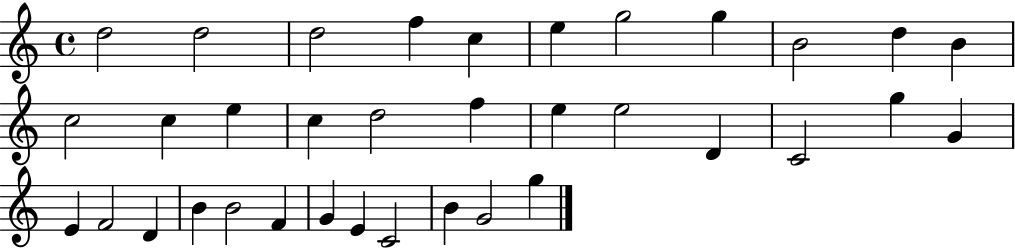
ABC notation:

X:1
T:
M:C
L:1/8
K:C
d4 d4 | d4 f2 c2 | e2 g4 g2 | B4 d2 B2 |
c4 c2 e2 | c2 d4 f2 | e2 e4 D2 | C4 g2 G2 |
E2 F4 D2 | B2 B4 F2 | G2 E2 C4 | B2 G4 g2 |]